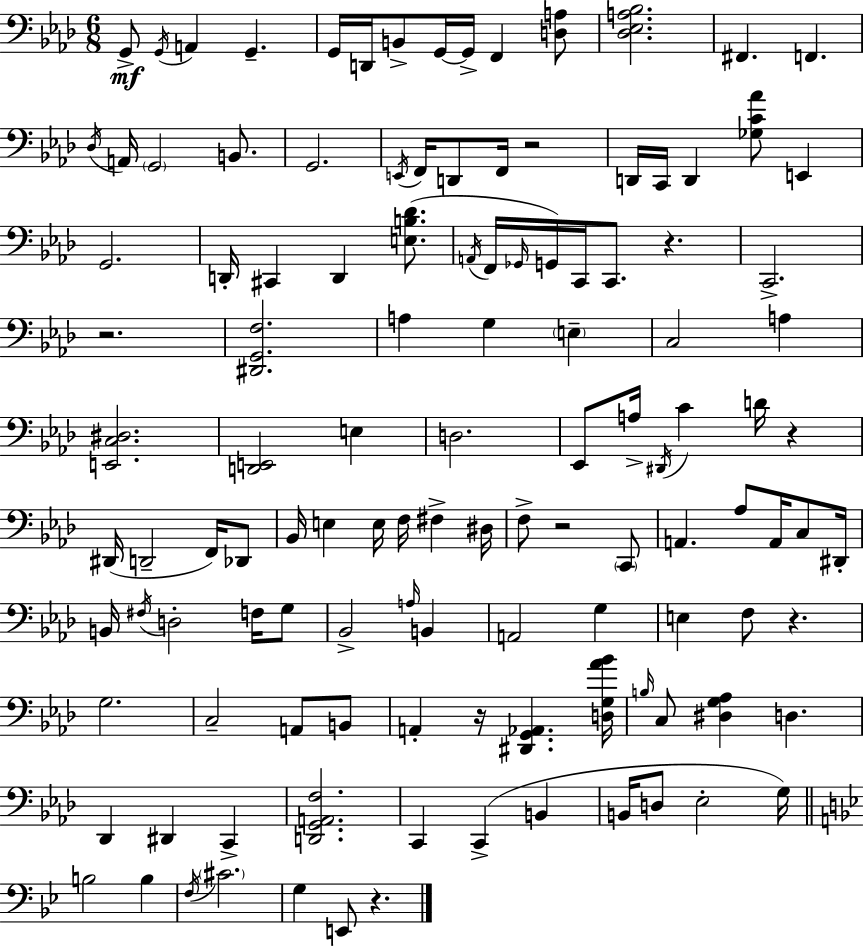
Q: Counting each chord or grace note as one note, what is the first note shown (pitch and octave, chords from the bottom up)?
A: G2